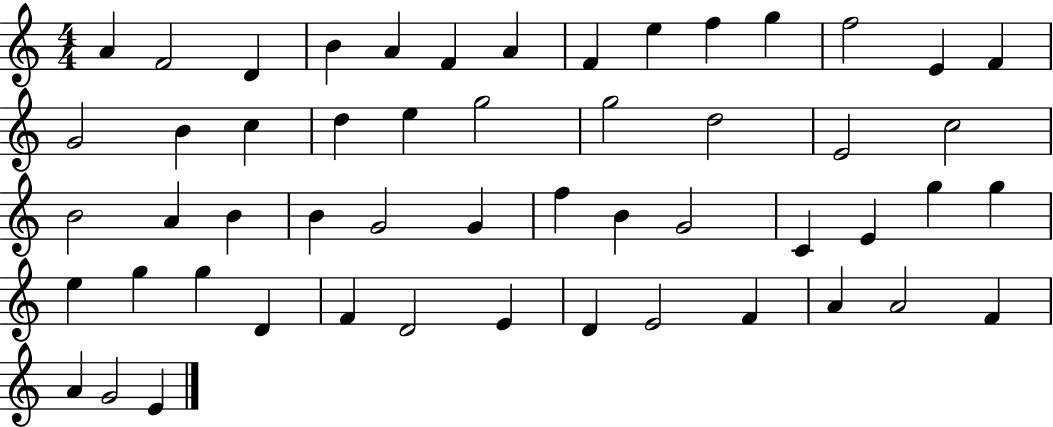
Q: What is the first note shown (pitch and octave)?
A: A4